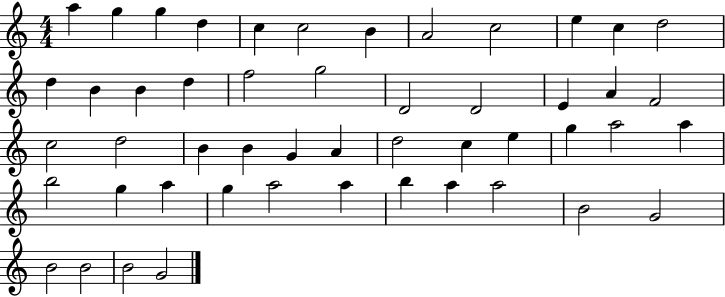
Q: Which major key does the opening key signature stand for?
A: C major